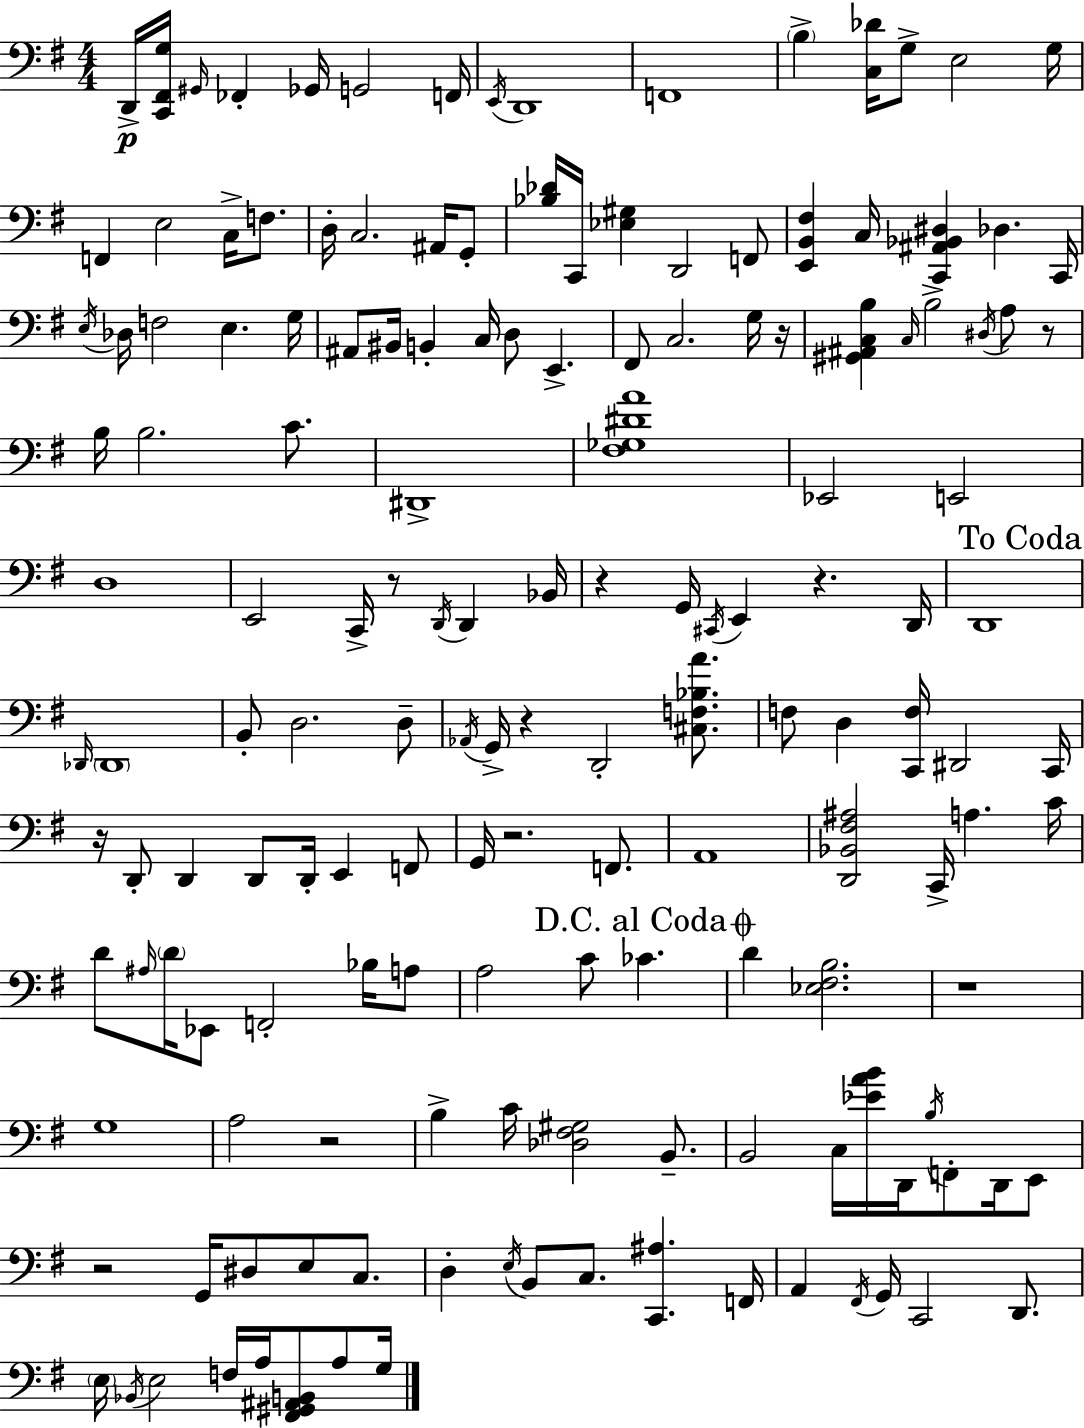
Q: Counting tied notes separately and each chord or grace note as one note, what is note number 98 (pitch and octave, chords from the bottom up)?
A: D4